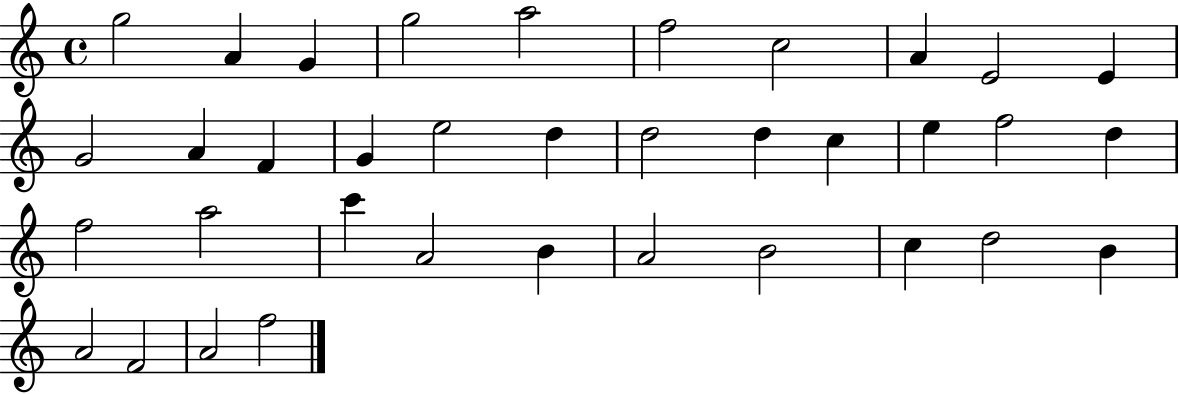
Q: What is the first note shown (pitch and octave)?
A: G5